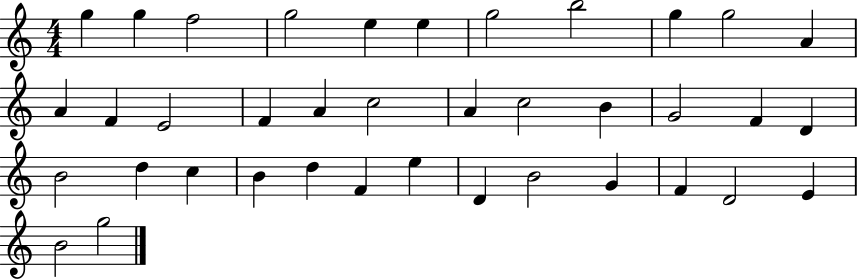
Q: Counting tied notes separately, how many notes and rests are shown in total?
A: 38